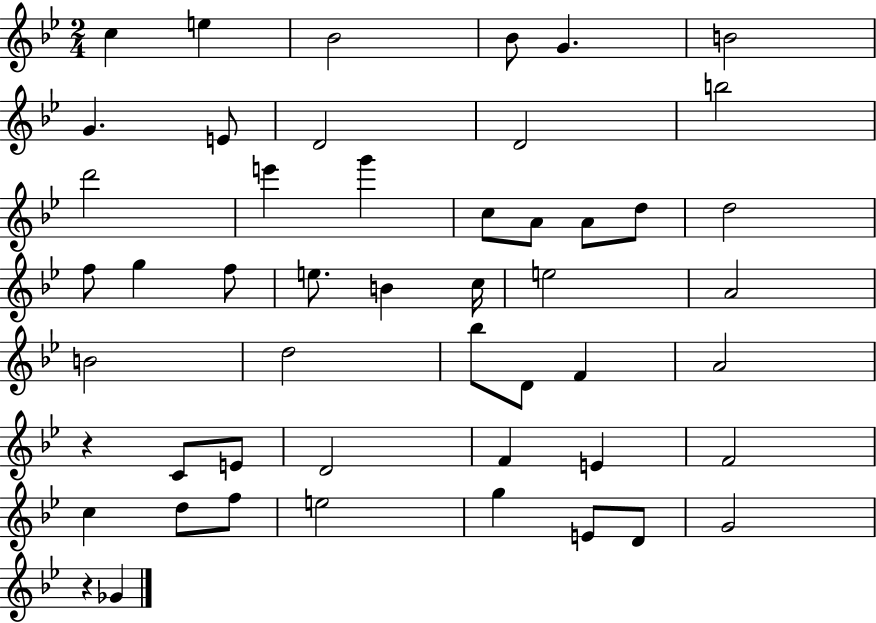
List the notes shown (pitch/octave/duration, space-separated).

C5/q E5/q Bb4/h Bb4/e G4/q. B4/h G4/q. E4/e D4/h D4/h B5/h D6/h E6/q G6/q C5/e A4/e A4/e D5/e D5/h F5/e G5/q F5/e E5/e. B4/q C5/s E5/h A4/h B4/h D5/h Bb5/e D4/e F4/q A4/h R/q C4/e E4/e D4/h F4/q E4/q F4/h C5/q D5/e F5/e E5/h G5/q E4/e D4/e G4/h R/q Gb4/q